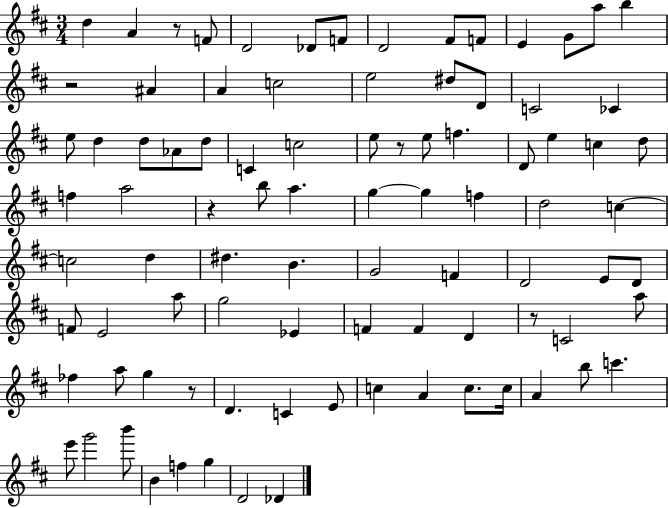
D5/q A4/q R/e F4/e D4/h Db4/e F4/e D4/h F#4/e F4/e E4/q G4/e A5/e B5/q R/h A#4/q A4/q C5/h E5/h D#5/e D4/e C4/h Cb4/q E5/e D5/q D5/e Ab4/e D5/e C4/q C5/h E5/e R/e E5/e F5/q. D4/e E5/q C5/q D5/e F5/q A5/h R/q B5/e A5/q. G5/q G5/q F5/q D5/h C5/q C5/h D5/q D#5/q. B4/q. G4/h F4/q D4/h E4/e D4/e F4/e E4/h A5/e G5/h Eb4/q F4/q F4/q D4/q R/e C4/h A5/e Fb5/q A5/e G5/q R/e D4/q. C4/q E4/e C5/q A4/q C5/e. C5/s A4/q B5/e C6/q. E6/e G6/h B6/e B4/q F5/q G5/q D4/h Db4/q